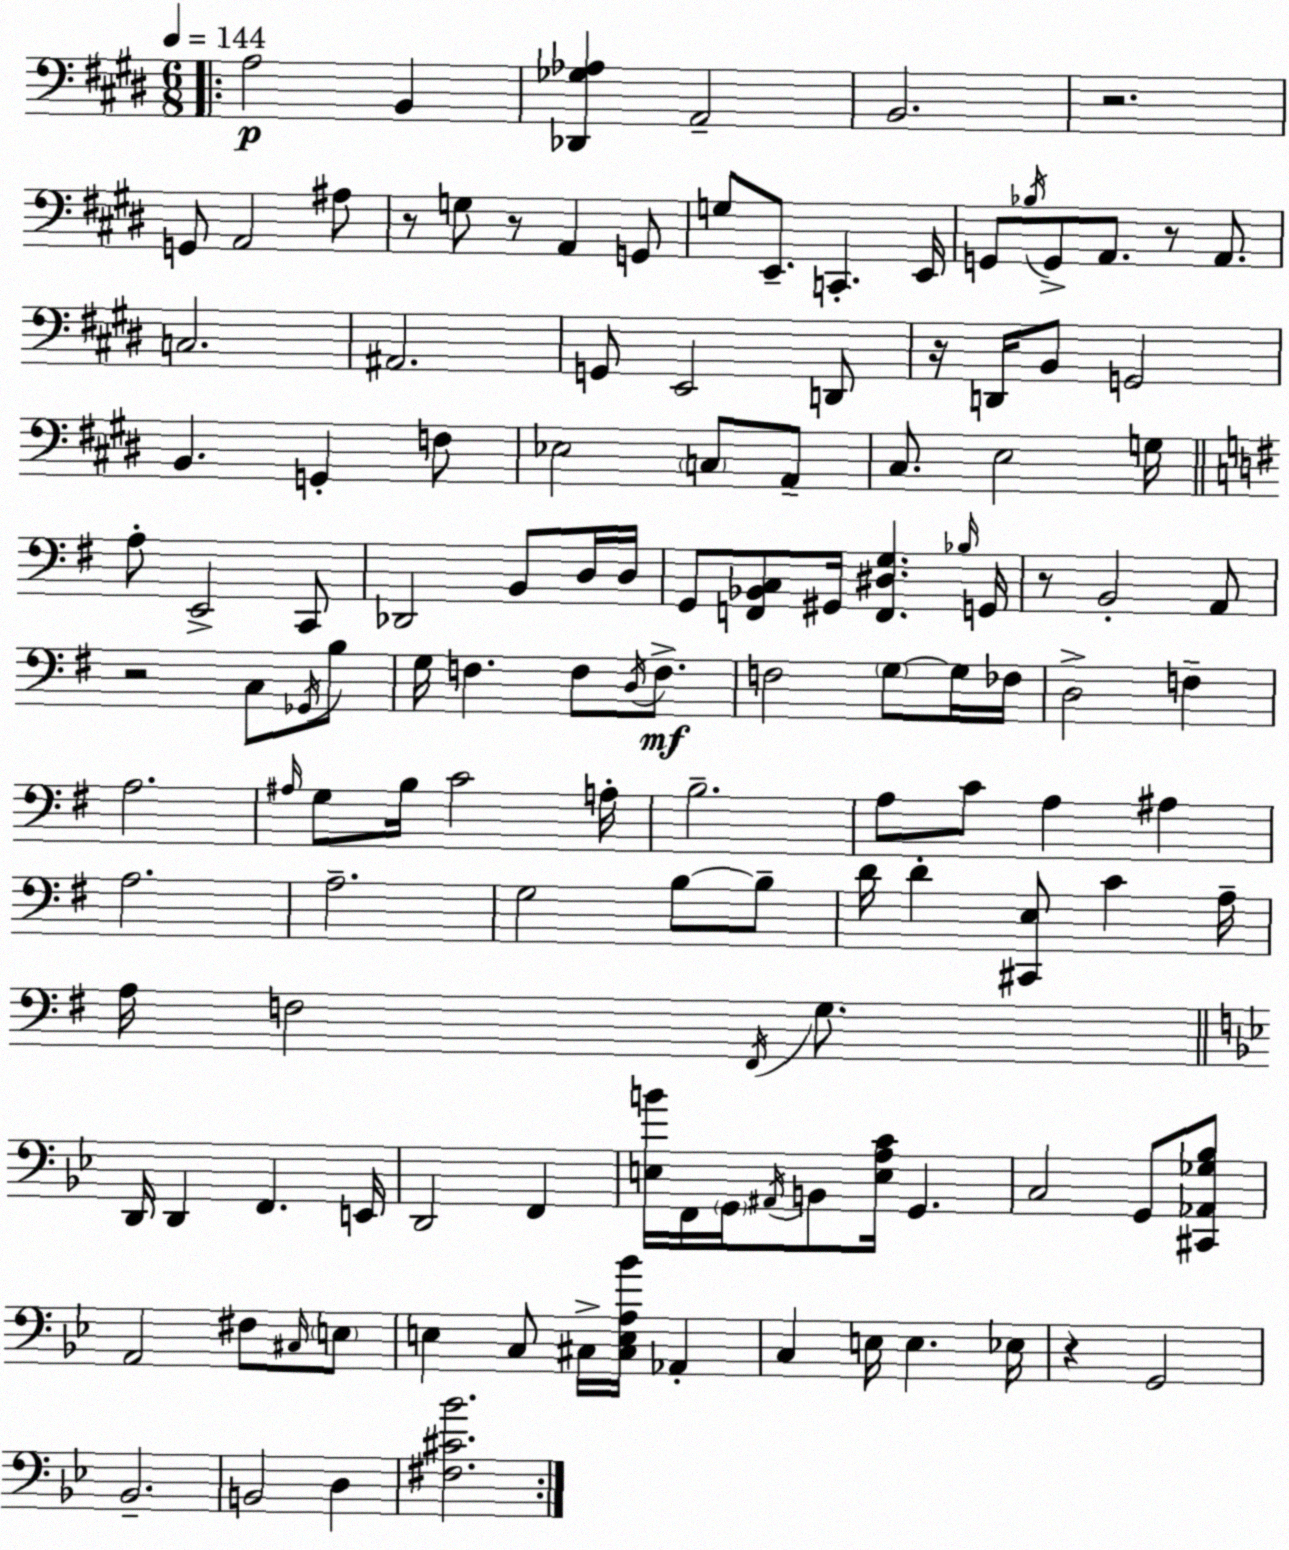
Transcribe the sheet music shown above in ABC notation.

X:1
T:
M:6/8
L:1/8
Q:1/4=144
K:E clef=bass
|: !p!A,4 B,,2 | [_D,,_G,_A,]2 !tenuto!=A,,4 | B,,6 | z6 |
=G,, A,,4 ^A, | z =G, z A,,2 =G,, | =G, !tenuto!E,,3/2 .=C,,3 E,,/2 | =G,, {/_B,/2} !accent!=G,, A,,3/2 z A,,3/2 |
=C,6 | ^A,,6 | =G,, E,,4 =D,, | z/2 =D,,/2 B,, =G,,4 |
B,,3 .=G,,2 =F, | _E,4 =C, !tenuto!A,, | C,3/2 E,4 =G,/2 ||
K:Em clef=bass
.A, !accent!E,,4 C,, | _D,,4 B,, =D,/2 =D,/2 | G,, [=F,,_B,,C,] ^G,,/2 [=F,,^D,=G,]3 {_B,/2} =G,,/2 | z .B,,4 A,, |
z4 C, {/_G,,/2} B, | G,/2 =F,3 =F, {/D,/2} !mf!!accent!=F,3/2 | =F,4 G,- G,/2 _F,/2 | !accent!D,4 !tenuto!=F,2 |
A,6 | {^A,/2} G, B,/2 C4 .=A,/2 | !tenuto!B,6 | A, C A,2 ^A,2 |
A,6 | !tenuto!A,6 | G,4 B,- !tenuto!B, | D/2 .D2 [^C,,E,] =C2 !tenuto!A,/2 |
A,/2 =F,4 {/^F,,/2} G,3/2 ||
K:Bb clef=bass
D,,/2 D,,2 F,,3 =E,,/2 | D,,4 F,,2 | [=E,=B]/2 F,,/2 G,,/2 {/^A,,/2} =B,, [=E,=A,C]/2 G,,3 | C,4 G,, [^C,,_A,,_G,B,] |
A,,4 ^F, {^C,/2} =E, | =E,2 C, !accent!^C,/2 [^C,=E,A,B]/2 ._A,,2 | C,2 =E,/2 =E,3 _E,/2 | z2 G,,4 |
!tenuto!B,,6 | =B,,4 D,2 | [^F,^CB]6 :|